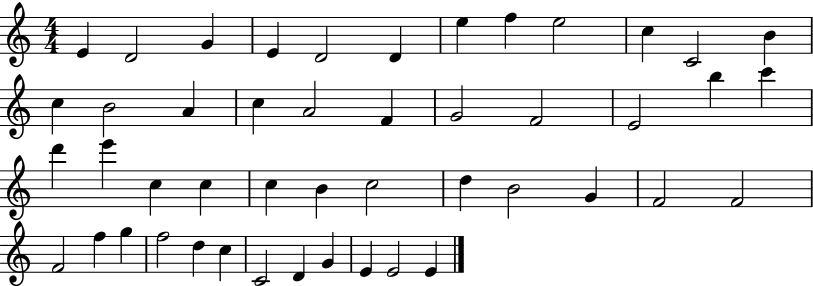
{
  \clef treble
  \numericTimeSignature
  \time 4/4
  \key c \major
  e'4 d'2 g'4 | e'4 d'2 d'4 | e''4 f''4 e''2 | c''4 c'2 b'4 | \break c''4 b'2 a'4 | c''4 a'2 f'4 | g'2 f'2 | e'2 b''4 c'''4 | \break d'''4 e'''4 c''4 c''4 | c''4 b'4 c''2 | d''4 b'2 g'4 | f'2 f'2 | \break f'2 f''4 g''4 | f''2 d''4 c''4 | c'2 d'4 g'4 | e'4 e'2 e'4 | \break \bar "|."
}